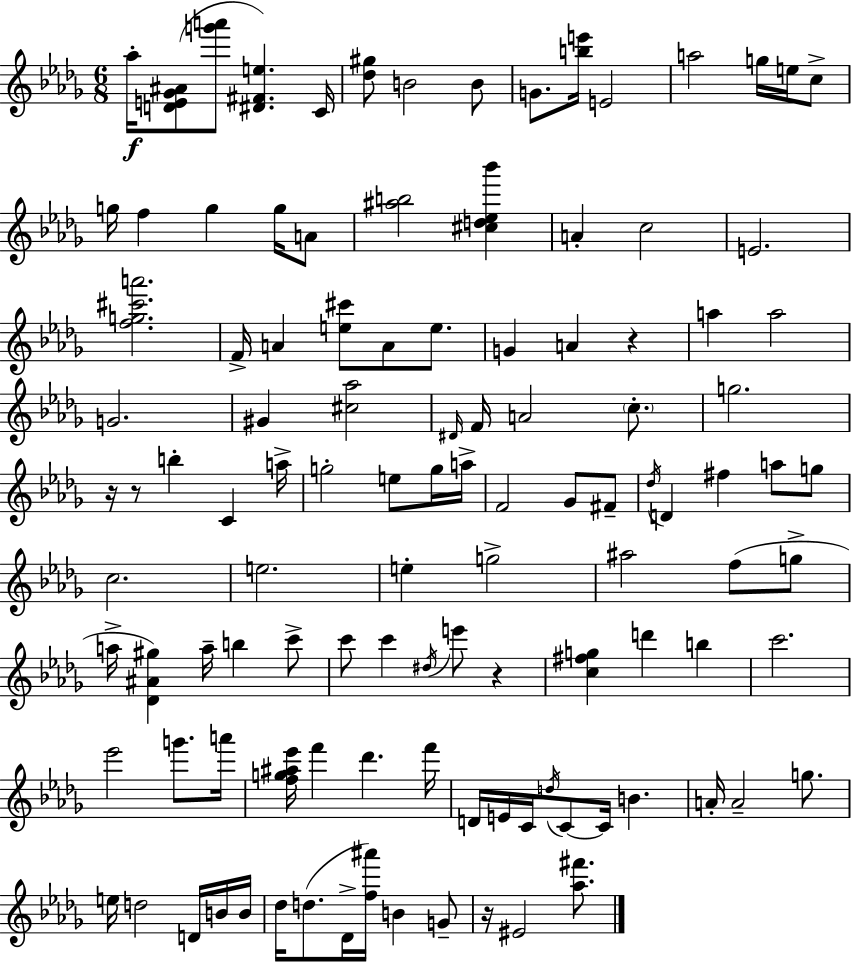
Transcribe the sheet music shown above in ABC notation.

X:1
T:
M:6/8
L:1/8
K:Bbm
!f!.a/2 ([=D=EG^A] [=g'=a'] [^D^F=e]3) C/2 | [d^g] =B4 =B | =G3/2 [=b=e']/2 =E4 | =a4 =g/2 =e/2 !accent!c |
=g/2 f2 =g2 =g/2 =A | [^a=b]4 [^c=de_b']2 | .=A2 c4 | =E6 |
[f=g^c'=a']6 | !accent!F/2 =A2 [=e^c'] =A =e3/2 | =G2 =A2 z2 | =a2 =a4 |
=G6 | ^G2 [^ca]4 | {^D/2} F/2 =A4 .c3/2 | =g6 |
z/2 z .=b2 C2 !accent!=a/2 | .=g4 =e =g/2 !accent!=a/2 | F4 G !tenuto!^F | {/d/2} =D2 ^f2 =a =g |
c6 | =e6 | .=e2 !accent!=g4 | ^a4 (f !accent!=g |
!accent!=a/2 [D^A^g]2) !tenuto!=a/2 =b2 !accent!c' | c' c'2 {/^d/2} =e' z2 | [c^f=g]2 =d'2 =b2 | c'6 |
e'4 =g'3/2 =a'/2 | [f=g^ae']/2 f'2 d'3 f'/2 | =D/2 =E/2 C/2 {/=d/2} C- C/2 =B3 | .=A/2 !tenuto!=A4 =g3/2 |
=e/2 =d4 =D/2 =B/2 =B/2 | d/2 (=d3/2 !accent!_D/2 [f^a']/2) =B2 !tenuto!=G | z/2 ^E4 [a^f']3/2 |]